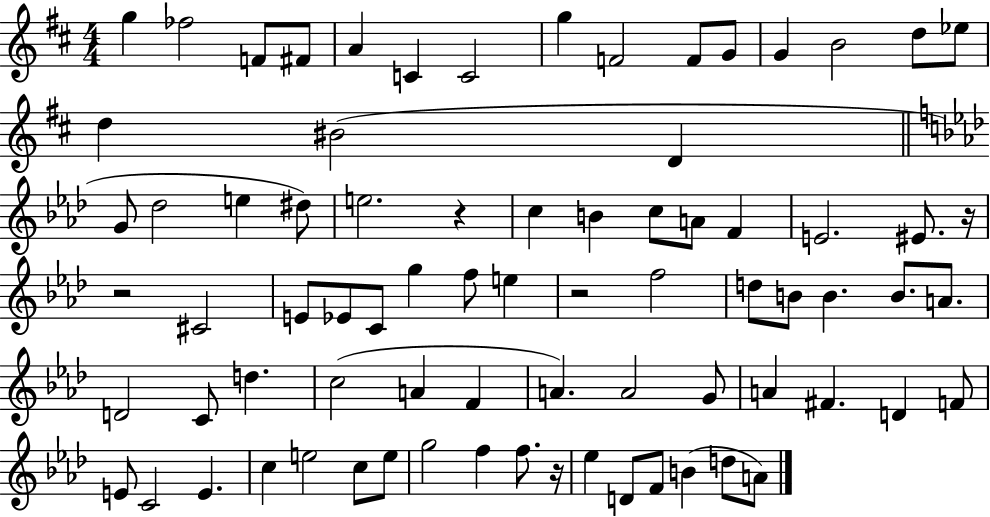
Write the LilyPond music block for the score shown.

{
  \clef treble
  \numericTimeSignature
  \time 4/4
  \key d \major
  g''4 fes''2 f'8 fis'8 | a'4 c'4 c'2 | g''4 f'2 f'8 g'8 | g'4 b'2 d''8 ees''8 | \break d''4 bis'2( d'4 | \bar "||" \break \key aes \major g'8 des''2 e''4 dis''8) | e''2. r4 | c''4 b'4 c''8 a'8 f'4 | e'2. eis'8. r16 | \break r2 cis'2 | e'8 ees'8 c'8 g''4 f''8 e''4 | r2 f''2 | d''8 b'8 b'4. b'8. a'8. | \break d'2 c'8 d''4. | c''2( a'4 f'4 | a'4.) a'2 g'8 | a'4 fis'4. d'4 f'8 | \break e'8 c'2 e'4. | c''4 e''2 c''8 e''8 | g''2 f''4 f''8. r16 | ees''4 d'8 f'8 b'4( d''8 a'8) | \break \bar "|."
}